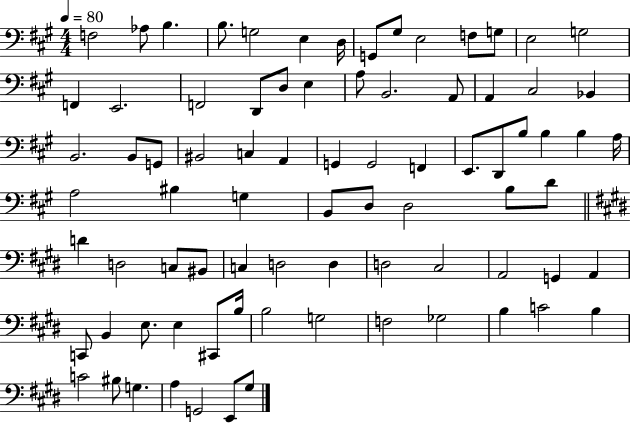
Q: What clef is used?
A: bass